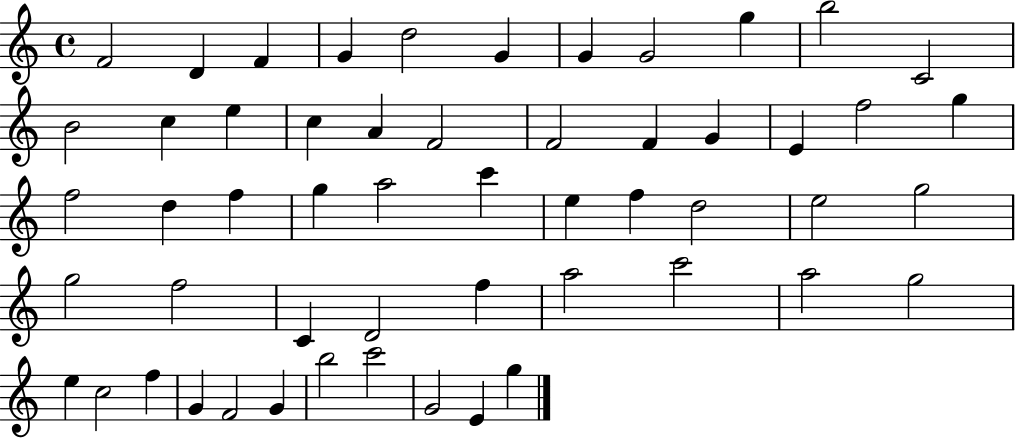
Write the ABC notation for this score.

X:1
T:
M:C
L:1/8
K:C
F4 D2 F2 | G2 d4 G2 | G2 G4 g2 | b4 C4 |
B4 c2 e2 | c2 A2 F4 | F4 F2 G2 | E2 f4 g2 |
f4 d2 f2 | g2 a4 c'2 | e2 f2 d4 | e4 g4 |
g4 f4 | C2 D4 f2 | a4 c'4 | a4 g4 |
e2 c4 f2 | G2 F4 G2 | b4 c'4 | G4 E2 g2 |]